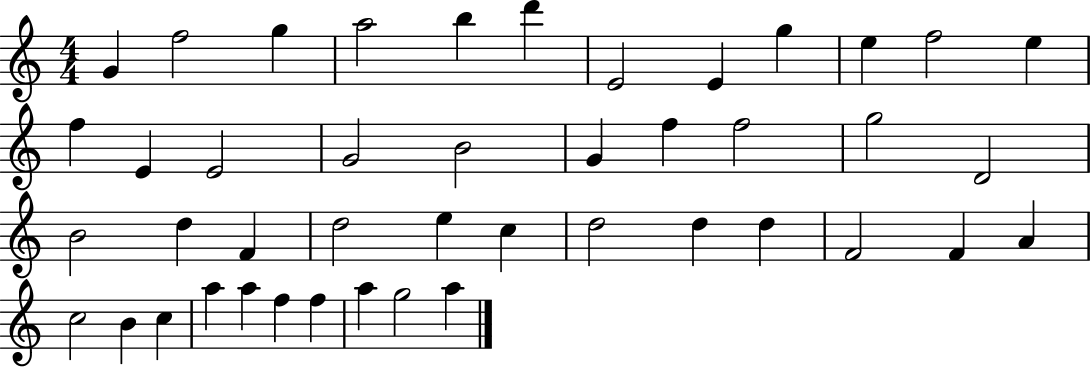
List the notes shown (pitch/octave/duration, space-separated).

G4/q F5/h G5/q A5/h B5/q D6/q E4/h E4/q G5/q E5/q F5/h E5/q F5/q E4/q E4/h G4/h B4/h G4/q F5/q F5/h G5/h D4/h B4/h D5/q F4/q D5/h E5/q C5/q D5/h D5/q D5/q F4/h F4/q A4/q C5/h B4/q C5/q A5/q A5/q F5/q F5/q A5/q G5/h A5/q